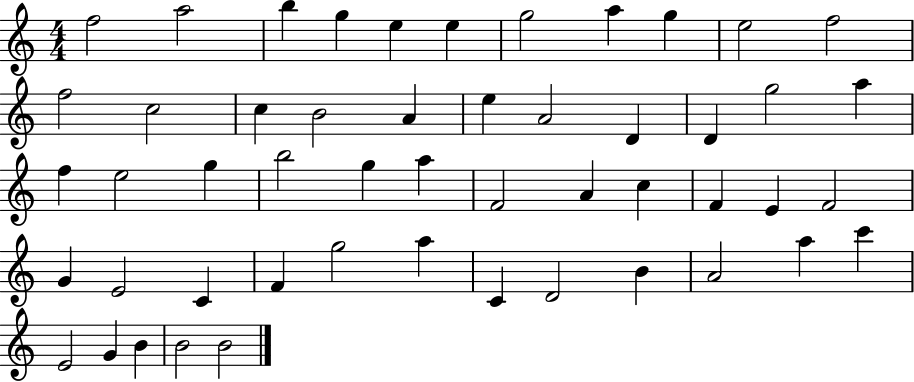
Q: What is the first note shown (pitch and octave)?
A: F5